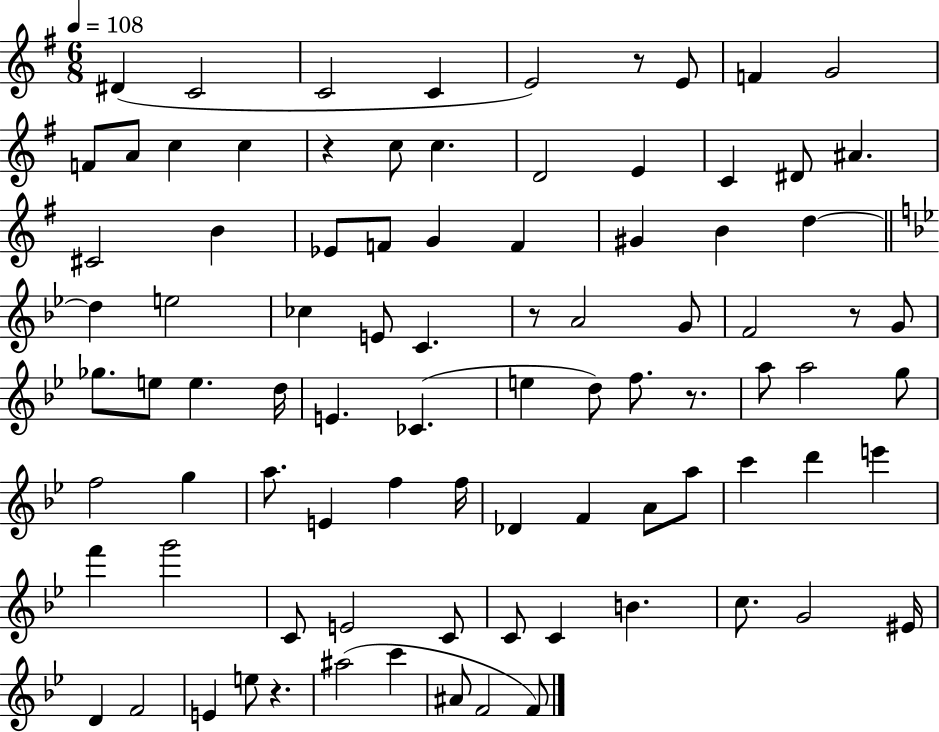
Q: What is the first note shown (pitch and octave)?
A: D#4